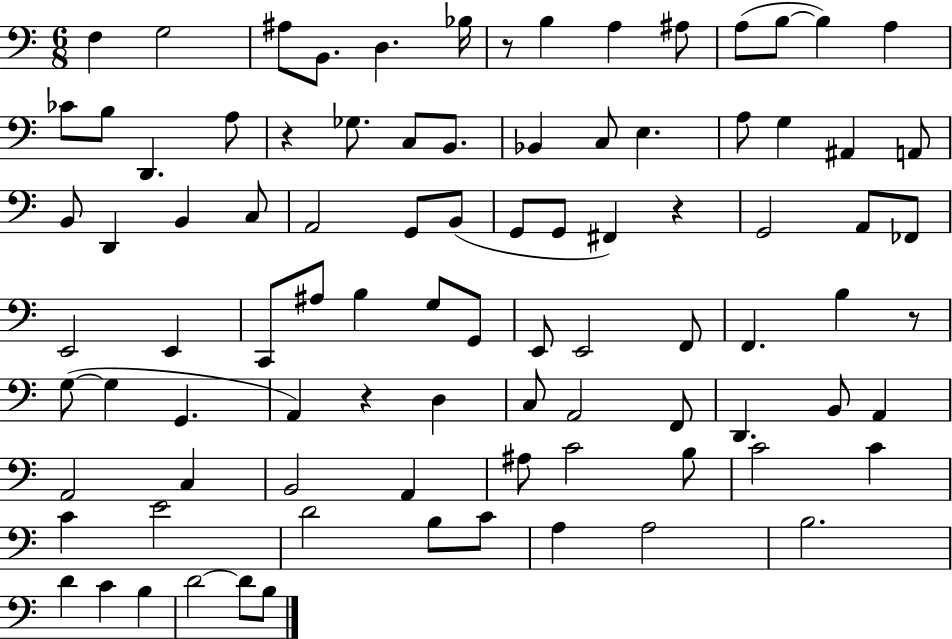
X:1
T:
M:6/8
L:1/8
K:C clef=bass
F,2 G,4 | ^A, B,,3/2 D,3 _B,/2 | z B,2 A,2 ^A, | (A, B,- B,2) A,2 |
_C B, D,,3 A, | z2 _G,3/2 C, B,,3/2 | _B,,2 C, E,3 | A, G,2 ^A,,2 =A,, |
B,, D,,2 B,,2 C, | A,,4 G,, (B,, | G,, G,, ^F,,2) z2 | G,,4 A,, _F,, |
E,,4 E,,2 | C,, ^A, B,2 G, G,, | E,, E,,4 F,, | F,,3 B,2 z |
(G,- G,2 G,,3 | A,,2) z2 D,2 | C, A,,4 F,, | D,,3 B,, A,,2 |
A,,4 C,2 | B,,4 A,,2 | ^A, C4 B, | C4 C2 |
C2 E4 | D4 B, C | A,2 A,4 | B,6 |
D2 C2 B,2 | D4- D B, |]